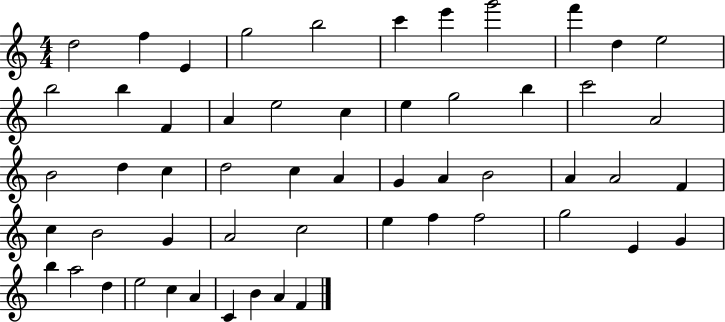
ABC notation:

X:1
T:
M:4/4
L:1/8
K:C
d4 f2 E2 | g4 b4 | c'2 e'2 g'4 | f'2 d2 e4 |
b4 b2 F2 | A2 e4 c2 | e2 g4 b2 | c'4 A4 |
B4 d2 c2 | d4 c2 A2 | G2 A2 B4 | A2 A4 F2 |
c2 B4 G2 | A4 c4 | e2 f2 f4 | g4 E2 G2 |
b2 a4 d2 | e4 c2 A2 | C2 B2 A2 F2 |]